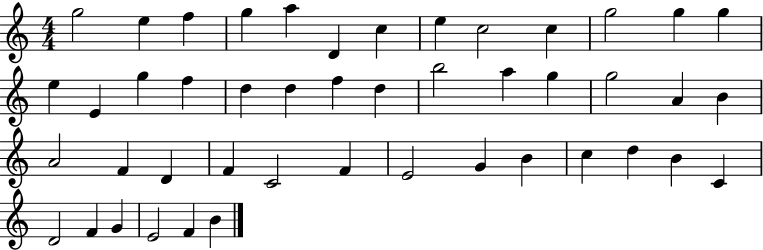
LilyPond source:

{
  \clef treble
  \numericTimeSignature
  \time 4/4
  \key c \major
  g''2 e''4 f''4 | g''4 a''4 d'4 c''4 | e''4 c''2 c''4 | g''2 g''4 g''4 | \break e''4 e'4 g''4 f''4 | d''4 d''4 f''4 d''4 | b''2 a''4 g''4 | g''2 a'4 b'4 | \break a'2 f'4 d'4 | f'4 c'2 f'4 | e'2 g'4 b'4 | c''4 d''4 b'4 c'4 | \break d'2 f'4 g'4 | e'2 f'4 b'4 | \bar "|."
}